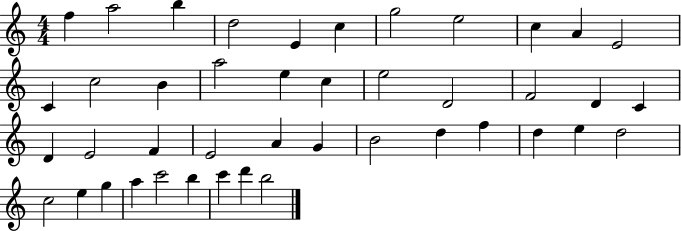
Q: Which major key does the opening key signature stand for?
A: C major